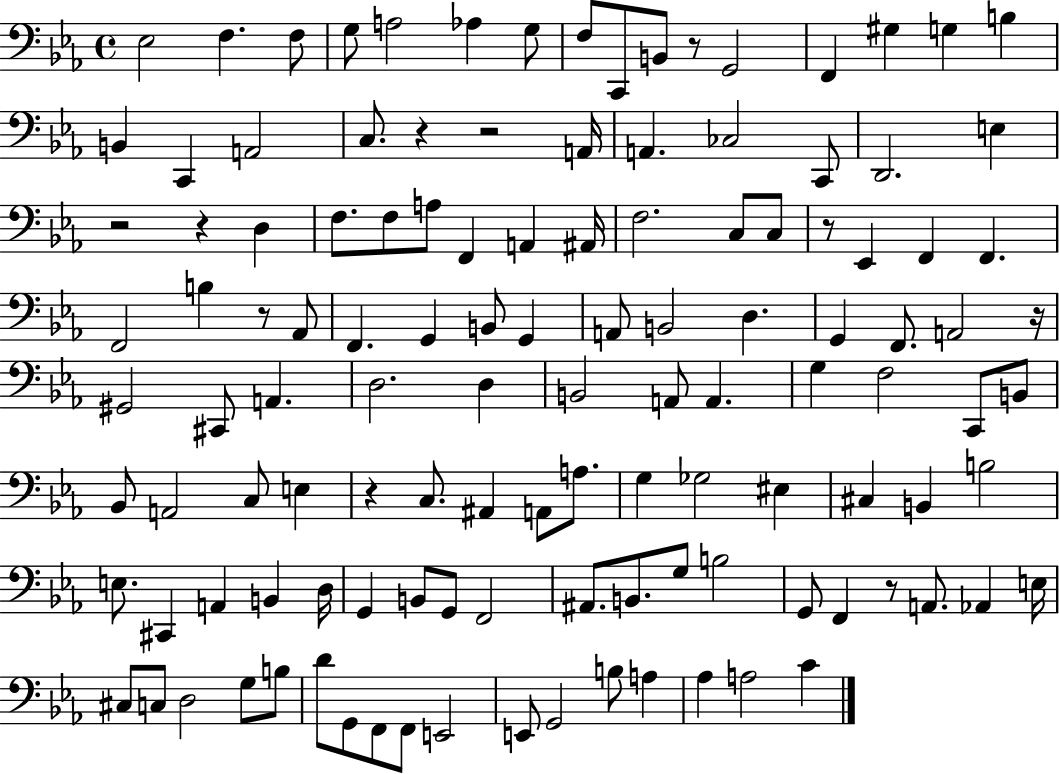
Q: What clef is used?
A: bass